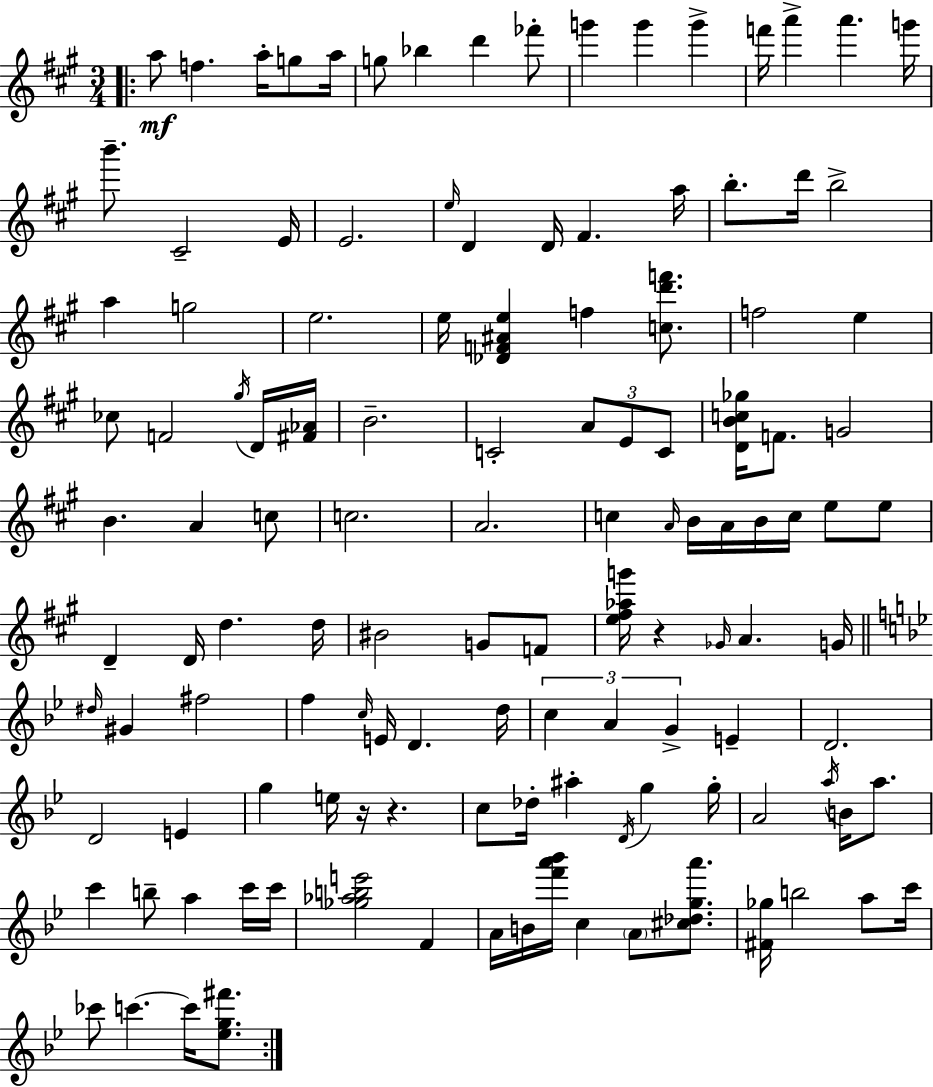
A5/e F5/q. A5/s G5/e A5/s G5/e Bb5/q D6/q Fb6/e G6/q G6/q G6/q F6/s A6/q A6/q. G6/s B6/e. C#4/h E4/s E4/h. {E5/s} D4/q D4/s F#4/q. A5/s B5/e. D6/s B5/h A5/q G5/h E5/h. E5/s [Db4,F4,A#4,E5]/q F5/q [C5,D6,F6]/e. F5/h E5/q Cb5/e F4/h {G#5/s} D4/s [F#4,Ab4]/s B4/h. C4/h 3(A4/e E4/e C4/e) [D4,B4,C5,Gb5]/s F4/e. G4/h B4/q. A4/q C5/e C5/h. A4/h. C5/q {A4/s} B4/s A4/s B4/s C5/s E5/e E5/e D4/q D4/s D5/q. D5/s B#4/h G4/e F4/e [E5,F#5,Ab5,G6]/s R/q {Gb4/s} A4/q. G4/s {D#5/s} G#4/q F#5/h F5/q {C5/s} E4/s D4/q. D5/s 3(C5/q A4/q G4/q) E4/q D4/h. D4/h E4/q G5/q E5/s R/s R/q. C5/e Db5/s A#5/q {D4/s} G5/q G5/s A4/h {A5/s} B4/s A5/e. C6/q B5/e A5/q C6/s C6/s [Gb5,Ab5,B5,E6]/h F4/q A4/s B4/s [F6,A6,Bb6]/s C5/q A4/e [C#5,Db5,G5,A6]/e. [F#4,Gb5]/s B5/h A5/e C6/s Cb6/e C6/q. C6/s [Eb5,G5,F#6]/e.